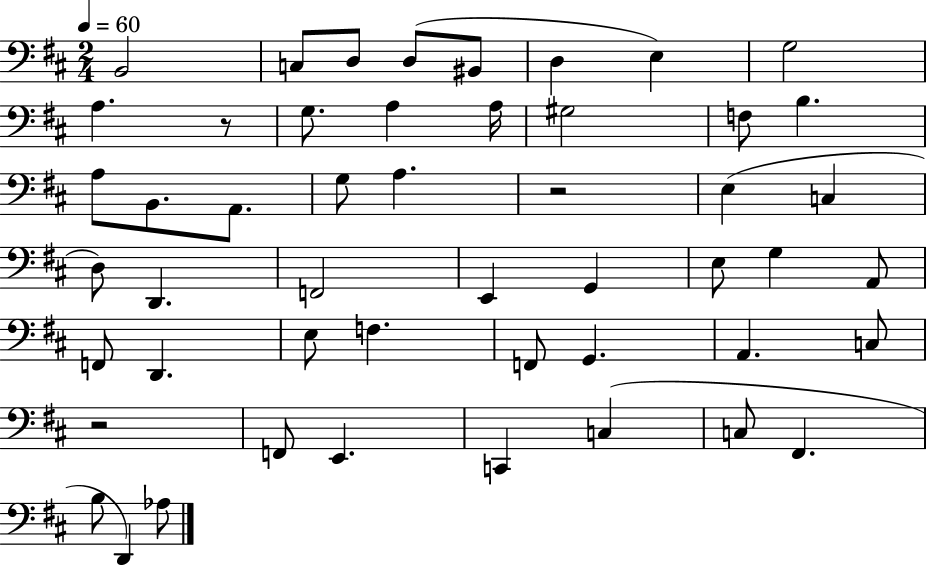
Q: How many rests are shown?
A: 3